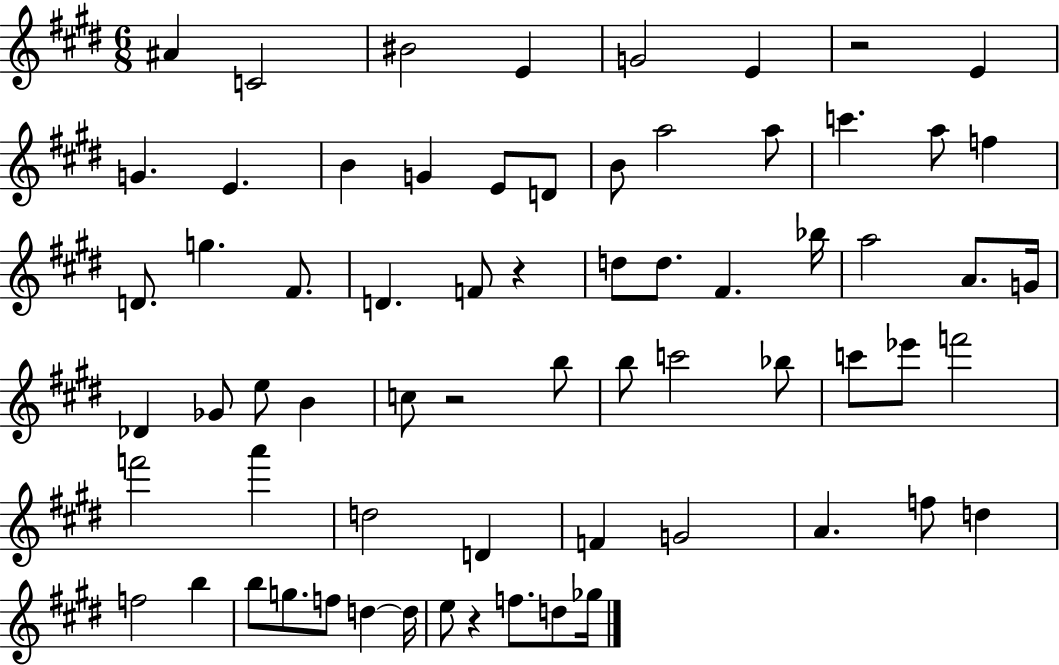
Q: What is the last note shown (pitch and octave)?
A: Gb5